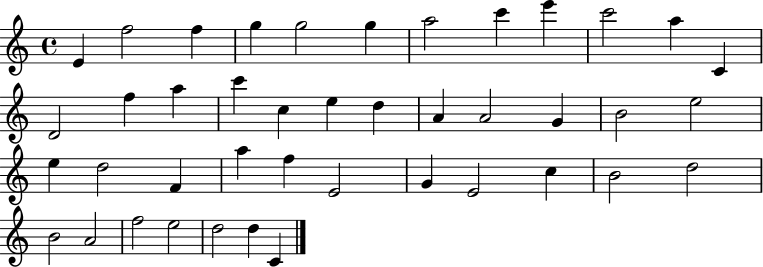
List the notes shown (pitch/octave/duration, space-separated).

E4/q F5/h F5/q G5/q G5/h G5/q A5/h C6/q E6/q C6/h A5/q C4/q D4/h F5/q A5/q C6/q C5/q E5/q D5/q A4/q A4/h G4/q B4/h E5/h E5/q D5/h F4/q A5/q F5/q E4/h G4/q E4/h C5/q B4/h D5/h B4/h A4/h F5/h E5/h D5/h D5/q C4/q